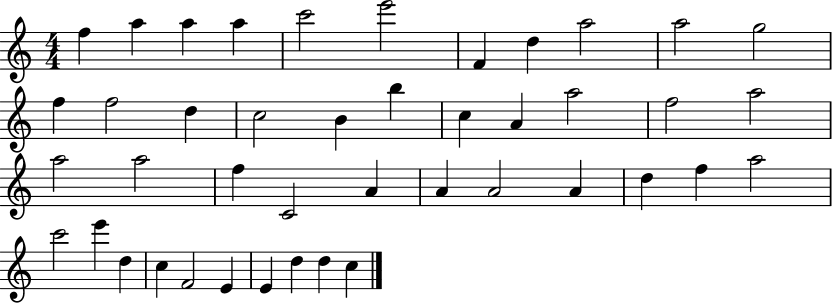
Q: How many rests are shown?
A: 0